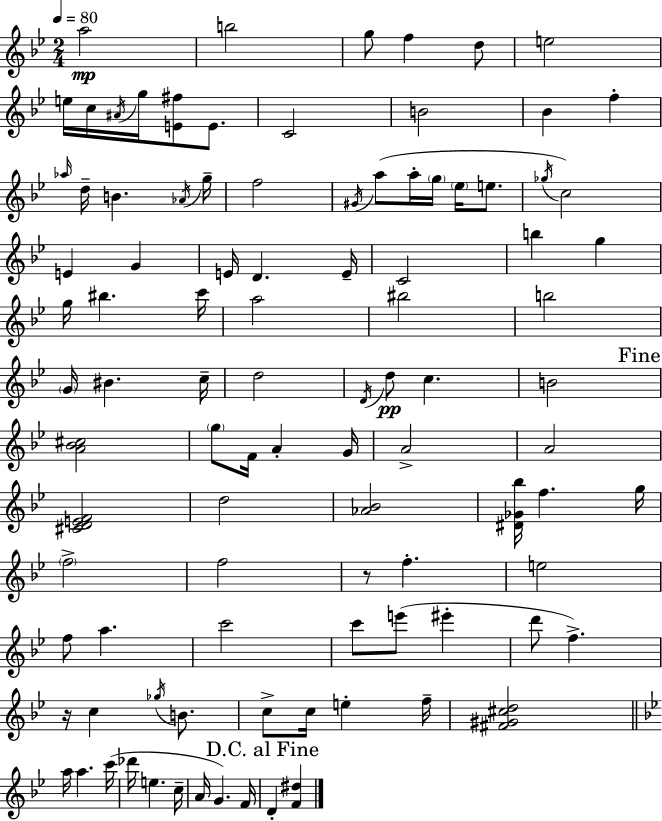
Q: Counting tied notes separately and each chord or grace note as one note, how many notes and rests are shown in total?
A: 98